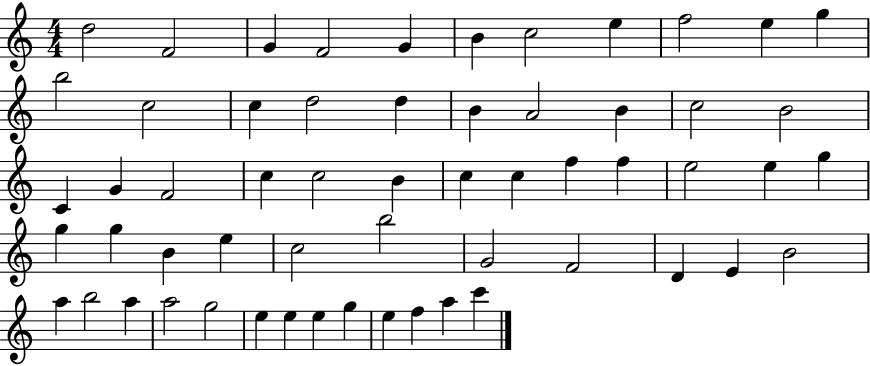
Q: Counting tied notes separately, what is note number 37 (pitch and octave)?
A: B4